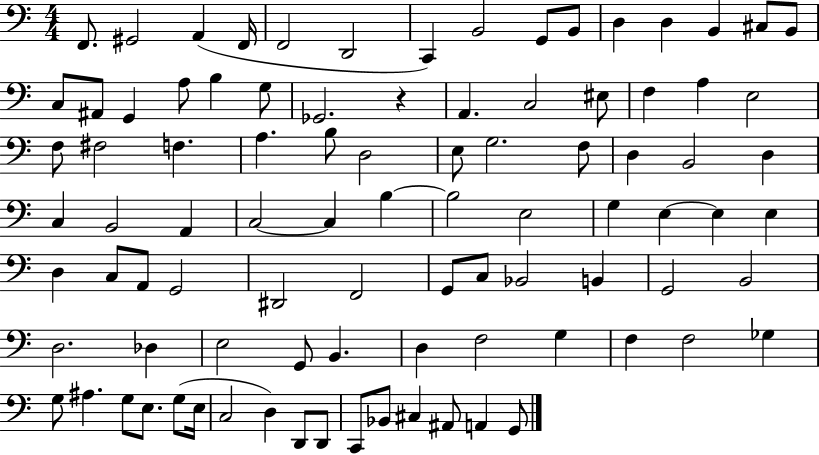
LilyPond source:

{
  \clef bass
  \numericTimeSignature
  \time 4/4
  \key c \major
  f,8. gis,2 a,4( f,16 | f,2 d,2 | c,4) b,2 g,8 b,8 | d4 d4 b,4 cis8 b,8 | \break c8 ais,8 g,4 a8 b4 g8 | ges,2. r4 | a,4. c2 eis8 | f4 a4 e2 | \break f8 fis2 f4. | a4. b8 d2 | e8 g2. f8 | d4 b,2 d4 | \break c4 b,2 a,4 | c2~ c4 b4~ | b2 e2 | g4 e4~ e4 e4 | \break d4 c8 a,8 g,2 | dis,2 f,2 | g,8 c8 bes,2 b,4 | g,2 b,2 | \break d2. des4 | e2 g,8 b,4. | d4 f2 g4 | f4 f2 ges4 | \break g8 ais4. g8 e8. g8( e16 | c2 d4) d,8 d,8 | c,8 bes,8 cis4 ais,8 a,4 g,8 | \bar "|."
}